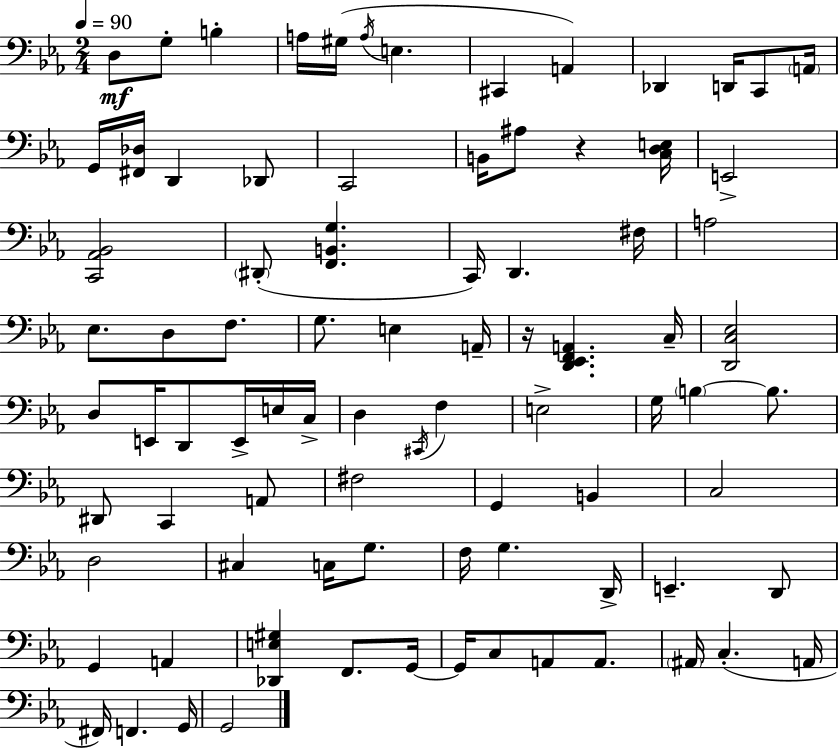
X:1
T:
M:2/4
L:1/8
Q:1/4=90
K:Eb clef=bass
!mf!D, .G, .=B,2 | =A,/2 (^G,/2 {/=A,/2} =E,3 | ^C,,2 =A,,2) | _D,,2 =D,,/2 C,, =A,,/2 |
G,,/2 [^F,,_D,]/2 =D,,2 _D,, | C,,4 | =B,,/2 ^A, z2 [C,D,=E,]/2 | !accent!=E,,4 |
[C,,A,,B,,]4 | (.^D,, [F,,=B,,G,]3 | C,,/2) D,,3 ^F,/2 | =A,4 |
E,3/2 D, F,3/2 | G,3/2 =E,2 !tenuto!=A,,/2 | z/2 [D,,E,,F,,=A,,]3 !tenuto!C,/2 | [D,,C,E,]4 |
D, =E,,/2 D,, !accent!=E,,/2 =E,/2 !accent!C,/2 | D,2 {/^C,,/2} F,2 | !accent!=E,4 | G,/2 =B,2- =B,3/2 |
^D,, C,,2 =A,, | ^F,4 | G,,2 =B,,2 | C,4 |
D,4 | ^C,2 =C,/2 G,3/2 | F,/2 G,3 !accent!D,,/2 | !tenuto!=E,,3 D,, |
G,,2 =A,,2 | [_D,,=E,^G,]2 F,,3/2 =G,,/2- | G,,/2 C, =A,, =A,,3/2 | ^A,,/2 (.C,3 =A,,/2 |
^F,,/2) =F,,3 G,,/2 | G,,4 |]